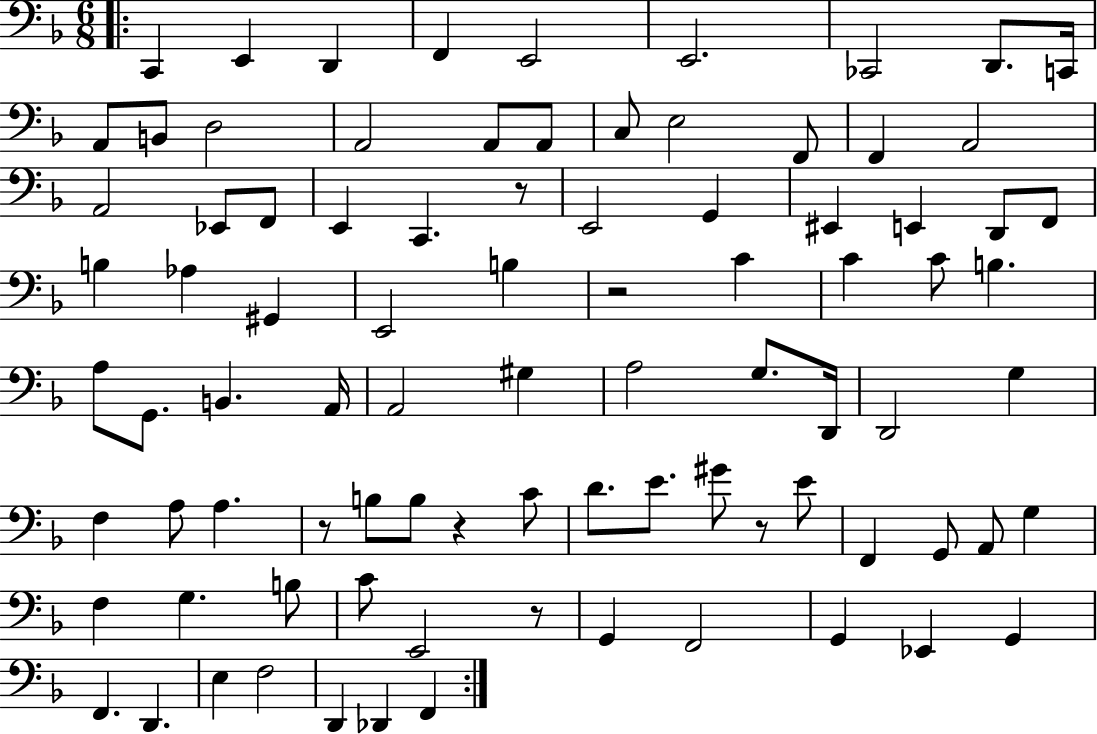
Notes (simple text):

C2/q E2/q D2/q F2/q E2/h E2/h. Cb2/h D2/e. C2/s A2/e B2/e D3/h A2/h A2/e A2/e C3/e E3/h F2/e F2/q A2/h A2/h Eb2/e F2/e E2/q C2/q. R/e E2/h G2/q E#2/q E2/q D2/e F2/e B3/q Ab3/q G#2/q E2/h B3/q R/h C4/q C4/q C4/e B3/q. A3/e G2/e. B2/q. A2/s A2/h G#3/q A3/h G3/e. D2/s D2/h G3/q F3/q A3/e A3/q. R/e B3/e B3/e R/q C4/e D4/e. E4/e. G#4/e R/e E4/e F2/q G2/e A2/e G3/q F3/q G3/q. B3/e C4/e E2/h R/e G2/q F2/h G2/q Eb2/q G2/q F2/q. D2/q. E3/q F3/h D2/q Db2/q F2/q